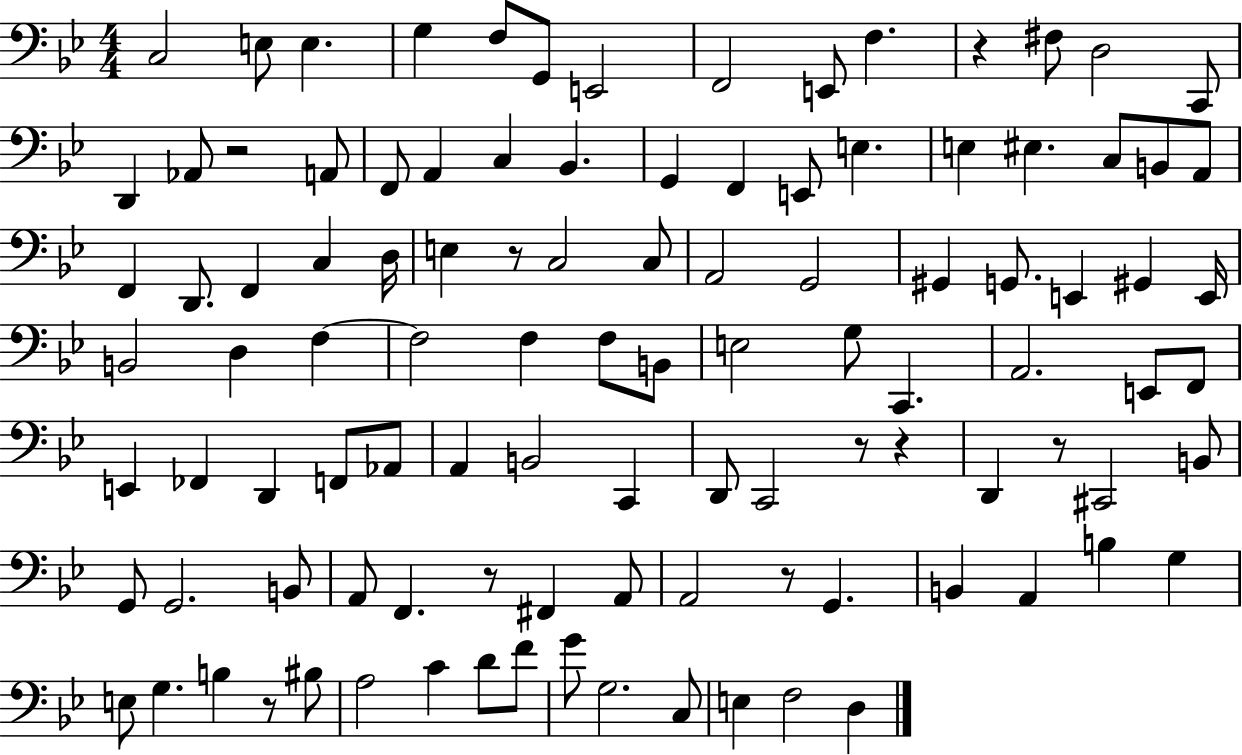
{
  \clef bass
  \numericTimeSignature
  \time 4/4
  \key bes \major
  c2 e8 e4. | g4 f8 g,8 e,2 | f,2 e,8 f4. | r4 fis8 d2 c,8 | \break d,4 aes,8 r2 a,8 | f,8 a,4 c4 bes,4. | g,4 f,4 e,8 e4. | e4 eis4. c8 b,8 a,8 | \break f,4 d,8. f,4 c4 d16 | e4 r8 c2 c8 | a,2 g,2 | gis,4 g,8. e,4 gis,4 e,16 | \break b,2 d4 f4~ | f2 f4 f8 b,8 | e2 g8 c,4. | a,2. e,8 f,8 | \break e,4 fes,4 d,4 f,8 aes,8 | a,4 b,2 c,4 | d,8 c,2 r8 r4 | d,4 r8 cis,2 b,8 | \break g,8 g,2. b,8 | a,8 f,4. r8 fis,4 a,8 | a,2 r8 g,4. | b,4 a,4 b4 g4 | \break e8 g4. b4 r8 bis8 | a2 c'4 d'8 f'8 | g'8 g2. c8 | e4 f2 d4 | \break \bar "|."
}